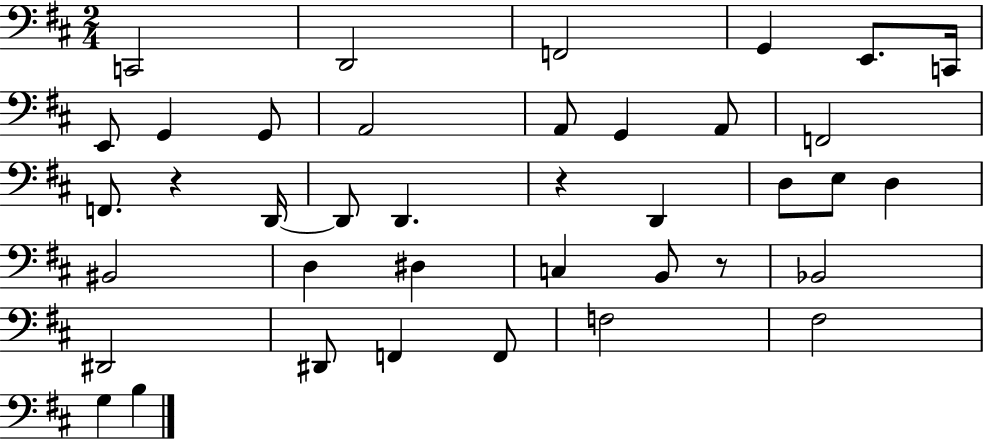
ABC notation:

X:1
T:
M:2/4
L:1/8
K:D clef=bass
=C,,4 | D,,4 | =F,,4 | G,,2 E,,3/2 =C,,/2 |
E,, G,,2 G,, | A,,4 | A,, G,,2 A,, | =F,,4 |
=F,,3/2 z2 D,,/2- | D,, D,,3 | z2 D,,2 | D, E, D,2 |
^B,,4 | D,2 ^D,2 | =C,2 B,, z | _B,,4 |
^D,,4 | ^D,, =F,,2 =F,, | =F,4 | F,4 |
G,2 B,2 |]